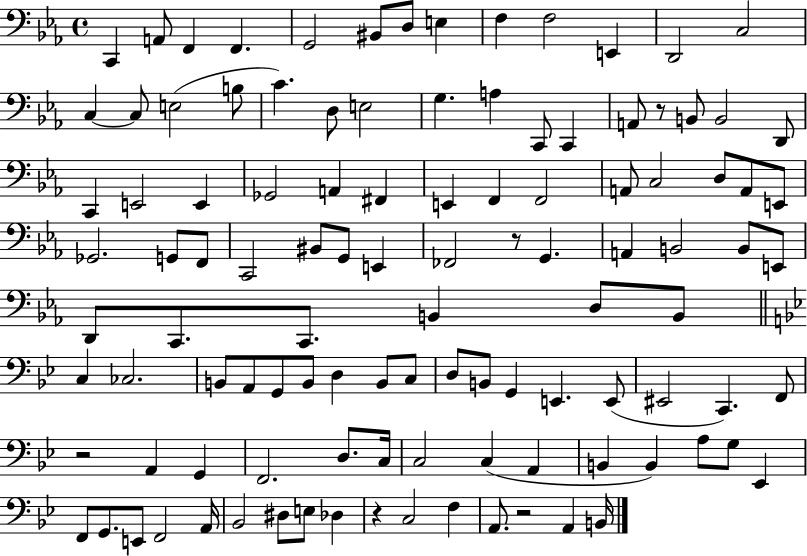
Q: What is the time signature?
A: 4/4